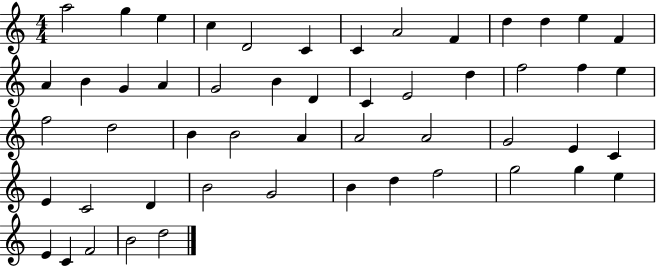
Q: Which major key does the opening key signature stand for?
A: C major